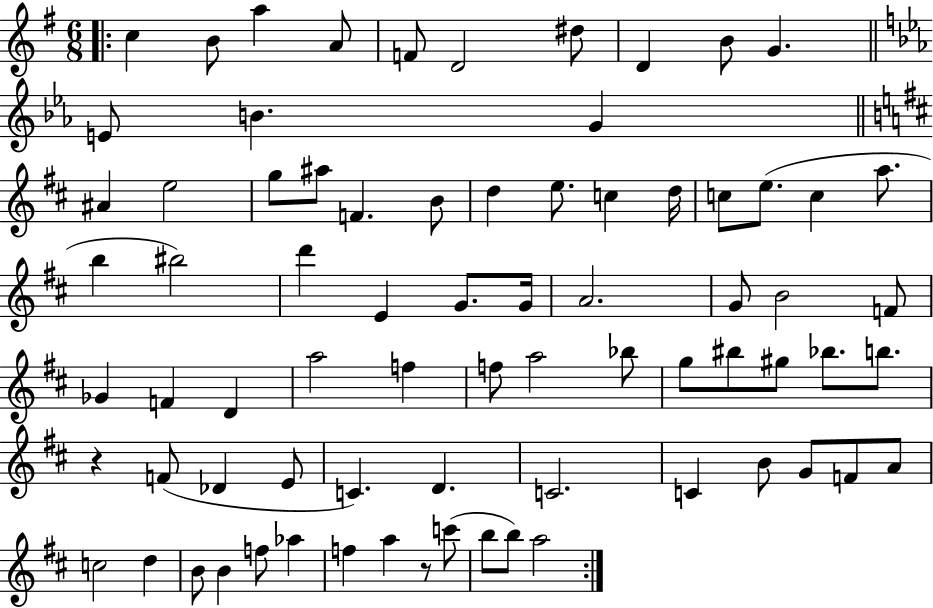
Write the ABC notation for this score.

X:1
T:
M:6/8
L:1/8
K:G
|: c2 B a2 A | =F D4 ^d | D2 B G3 ||
K:Eb
=E =B3 G2 ||
K:D
^A2 e4 | g ^a =F3 B | d2 e3/2 =c2 d/2 | =c (e3/2 =c2 a3/2 |
b2 ^b4) | d'2 E2 G3/2 G/2 | A6 | G B4 =F |
_G2 =F2 D2 | a4 =f2 | =f a4 _b | g ^b ^g _b3/2 =b3/2 |
z2 (=F _D2 E | =C3) D3 | =C6 | =C2 B G =F A |
=c4 d2 | B B2 =f _a2 | =f2 a2 z (=c' | b b) a4 :|